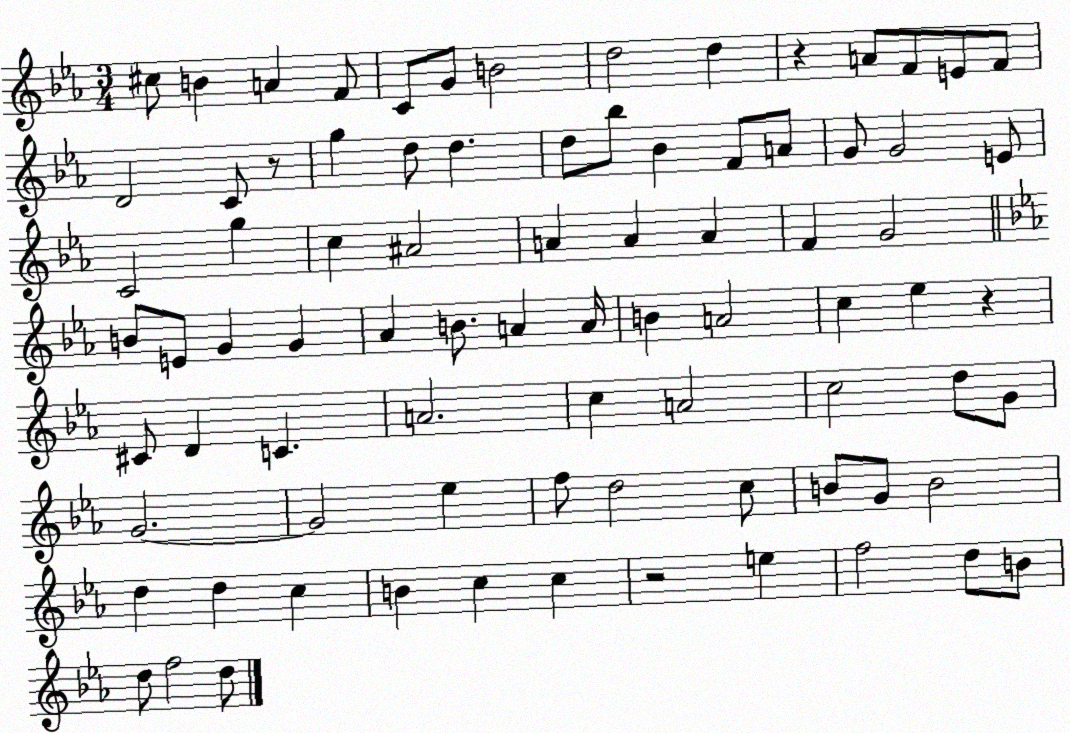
X:1
T:
M:3/4
L:1/8
K:Eb
^c =B2 =A2 F | C G =B4 | d4 d2 | z2 =A F =E F |
D4 C z | g2 d d3 | d b B2 F =A | G G4 =E |
C4 g2 | c2 ^A4 | =A2 =A2 =A2 | F2 G4 ||
K:Cm
=B =E G2 G2 | A2 =B3/2 =A2 =A/2 | =B2 =A4 | c2 e2 z2 |
^C D2 =C3 | =A6 | c2 =A4 | c4 d G |
G6- | G4 e2 | f d4 c | =B G =B4 |
d2 d2 c2 | =B2 c2 c2 | z4 =e2 | f4 d =B |
d f4 d |]